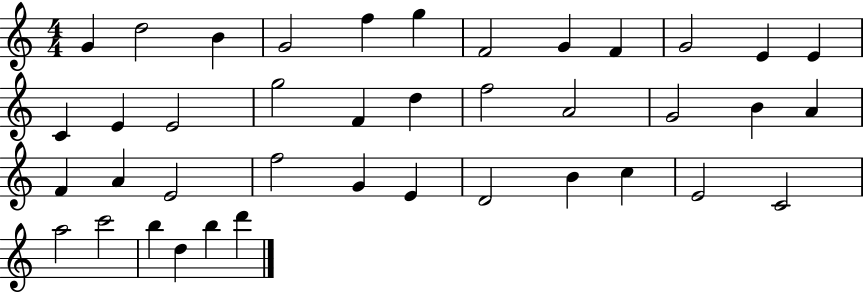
{
  \clef treble
  \numericTimeSignature
  \time 4/4
  \key c \major
  g'4 d''2 b'4 | g'2 f''4 g''4 | f'2 g'4 f'4 | g'2 e'4 e'4 | \break c'4 e'4 e'2 | g''2 f'4 d''4 | f''2 a'2 | g'2 b'4 a'4 | \break f'4 a'4 e'2 | f''2 g'4 e'4 | d'2 b'4 c''4 | e'2 c'2 | \break a''2 c'''2 | b''4 d''4 b''4 d'''4 | \bar "|."
}